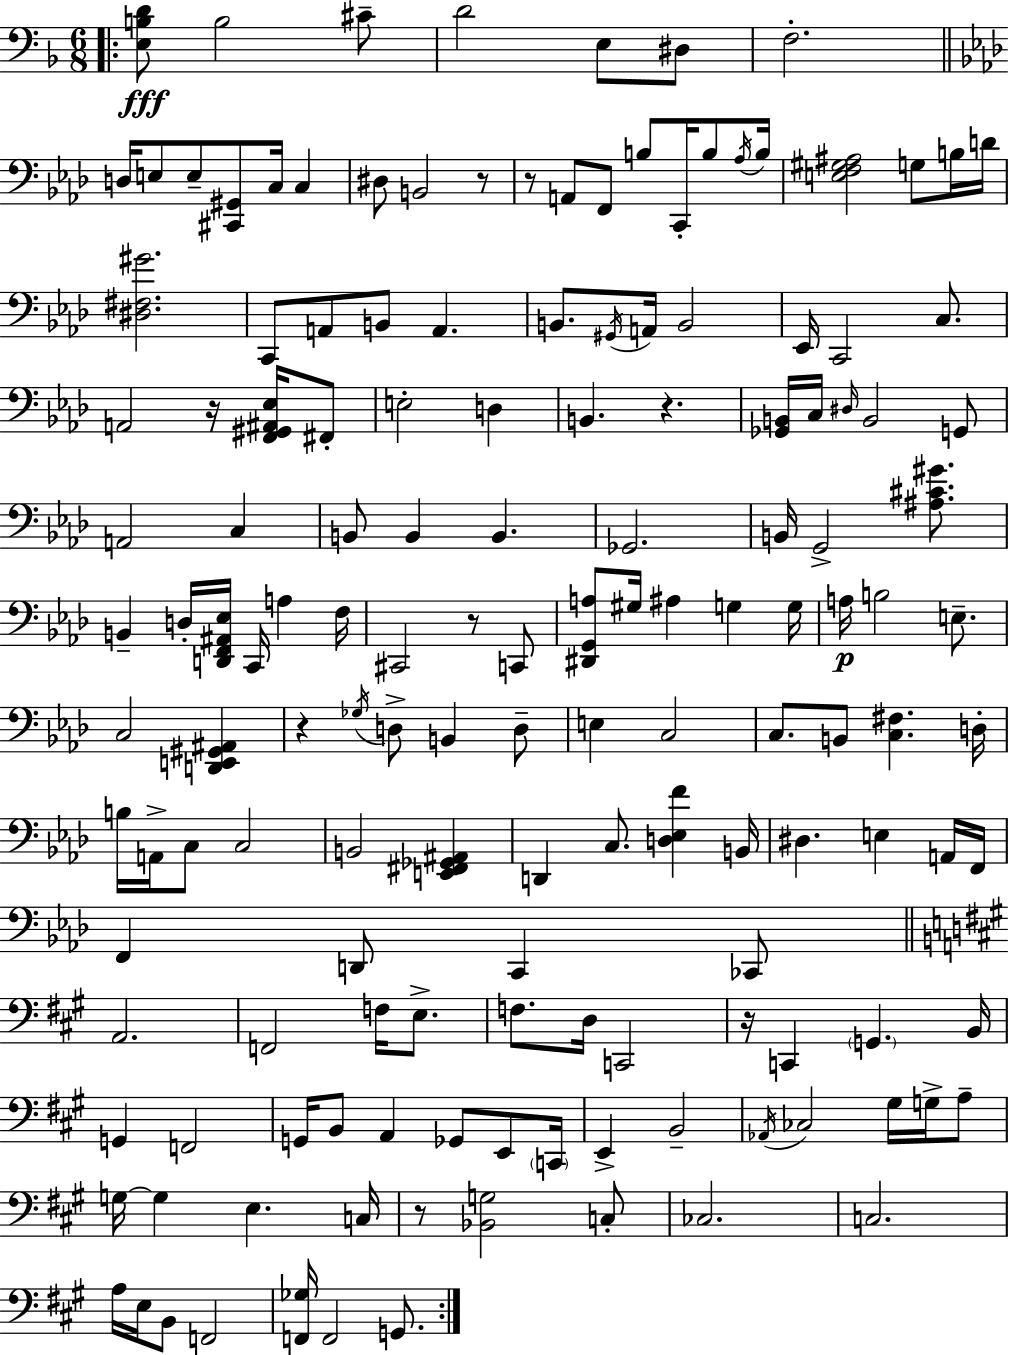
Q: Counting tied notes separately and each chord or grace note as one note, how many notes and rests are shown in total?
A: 152